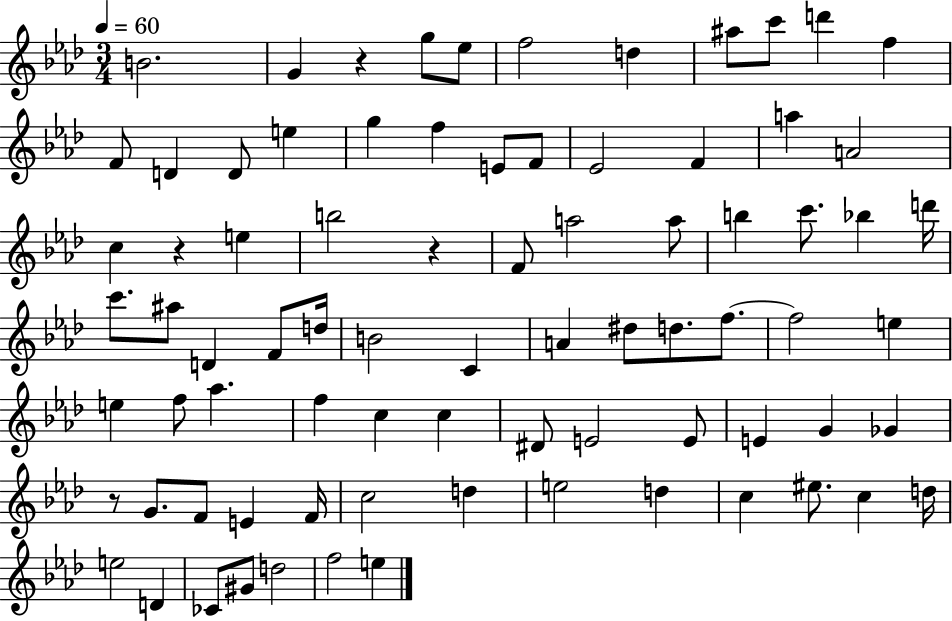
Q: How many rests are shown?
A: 4